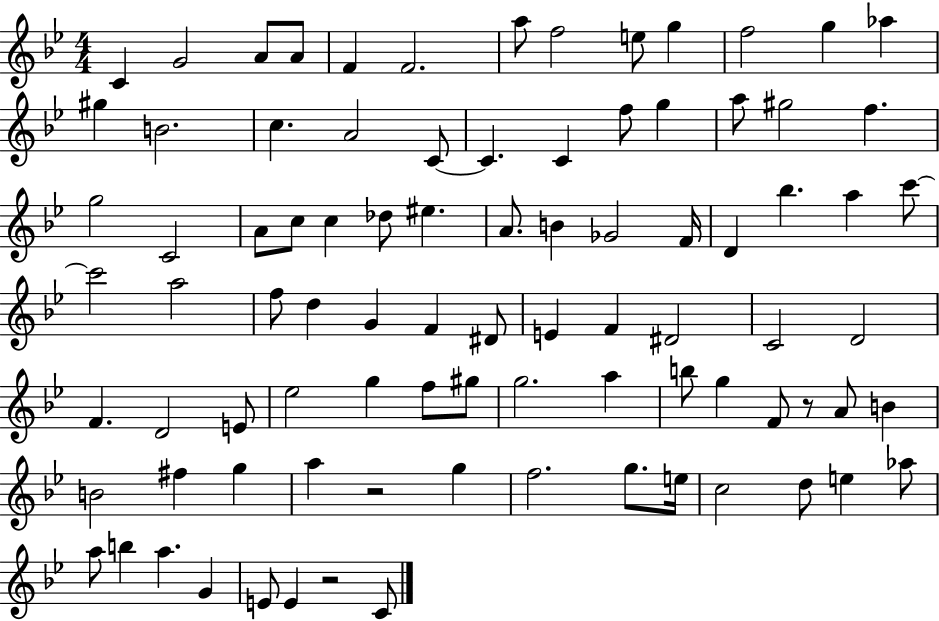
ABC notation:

X:1
T:
M:4/4
L:1/8
K:Bb
C2 G4 A A | F2 F6 | a f4 =e g2 | f4 g2 _a2 |
^g2 =B6 | c3 A4 C- | C3 C2 f g2 | a ^g4 f3 |
g4 C4 | A c c2 _d ^e3 | A3/2 =B2 _G4 F/2 | D2 b3 a2 c'- |
c'4 a4 | f d2 G2 F2 ^D | =E2 F2 ^D4 | C4 D4 |
F3 D4 =E | e4 g2 f ^g | g6 a2 | =b g2 F z A =B2 |
=B4 ^f2 g2 | a2 z4 g2 | f6 g3/2 =e/2 | c4 d =e2 _a |
a =b2 a3 G2 | =E =E2 z4 C |]